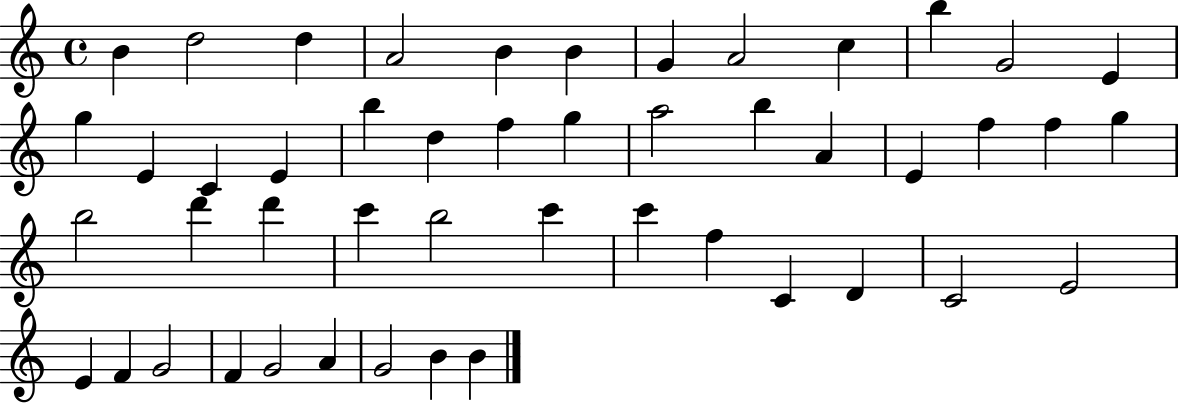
{
  \clef treble
  \time 4/4
  \defaultTimeSignature
  \key c \major
  b'4 d''2 d''4 | a'2 b'4 b'4 | g'4 a'2 c''4 | b''4 g'2 e'4 | \break g''4 e'4 c'4 e'4 | b''4 d''4 f''4 g''4 | a''2 b''4 a'4 | e'4 f''4 f''4 g''4 | \break b''2 d'''4 d'''4 | c'''4 b''2 c'''4 | c'''4 f''4 c'4 d'4 | c'2 e'2 | \break e'4 f'4 g'2 | f'4 g'2 a'4 | g'2 b'4 b'4 | \bar "|."
}